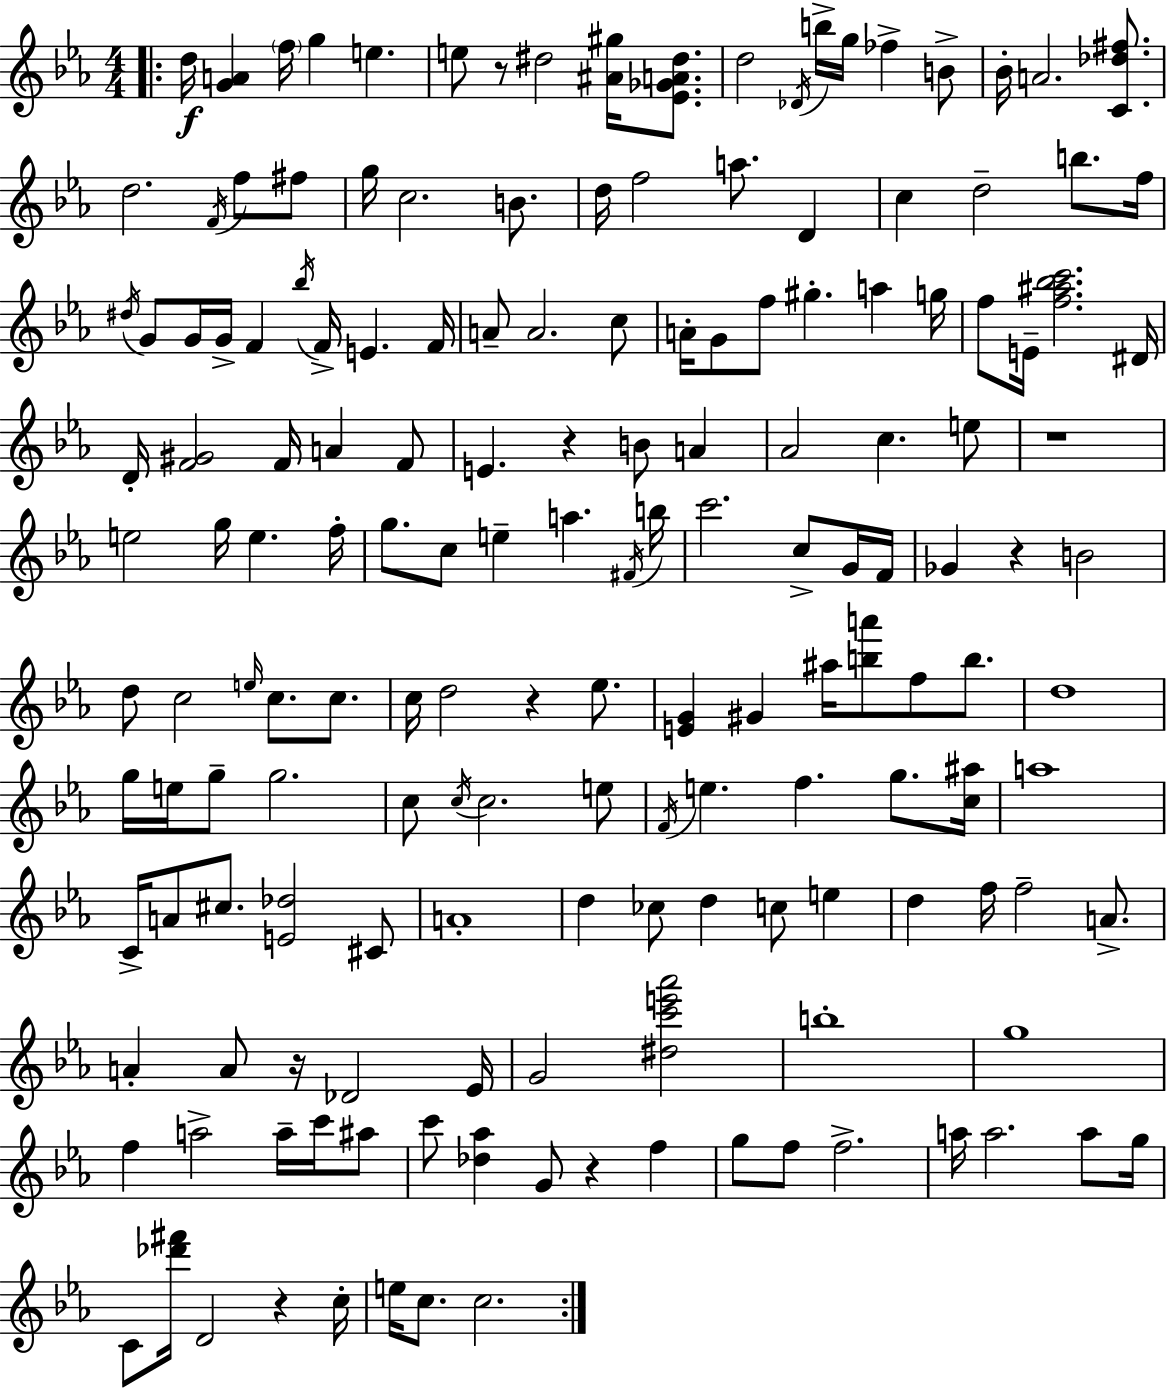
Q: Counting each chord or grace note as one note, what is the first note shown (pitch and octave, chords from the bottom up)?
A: D5